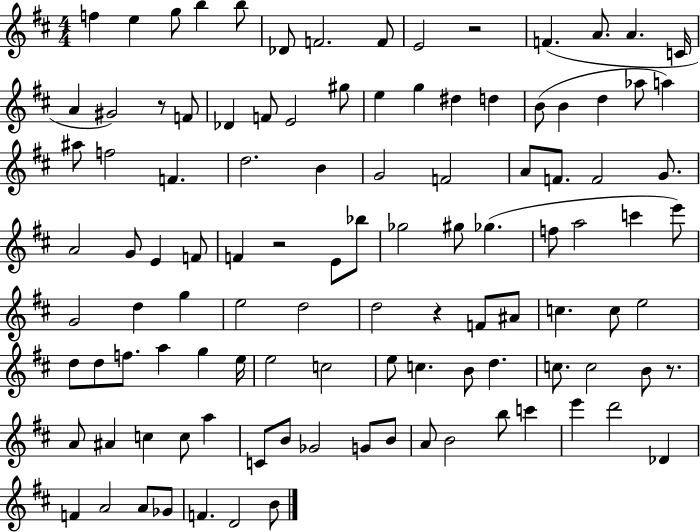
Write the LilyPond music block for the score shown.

{
  \clef treble
  \numericTimeSignature
  \time 4/4
  \key d \major
  f''4 e''4 g''8 b''4 b''8 | des'8 f'2. f'8 | e'2 r2 | f'4.( a'8. a'4. c'16 | \break a'4 gis'2) r8 f'8 | des'4 f'8 e'2 gis''8 | e''4 g''4 dis''4 d''4 | b'8( b'4 d''4 aes''8 a''4) | \break ais''8 f''2 f'4. | d''2. b'4 | g'2 f'2 | a'8 f'8. f'2 g'8. | \break a'2 g'8 e'4 f'8 | f'4 r2 e'8 bes''8 | ges''2 gis''8 ges''4.( | f''8 a''2 c'''4 e'''8) | \break g'2 d''4 g''4 | e''2 d''2 | d''2 r4 f'8 ais'8 | c''4. c''8 e''2 | \break d''8 d''8 f''8. a''4 g''4 e''16 | e''2 c''2 | e''8 c''4. b'8 d''4. | c''8. c''2 b'8 r8. | \break a'8 ais'4 c''4 c''8 a''4 | c'8 b'8 ges'2 g'8 b'8 | a'8 b'2 b''8 c'''4 | e'''4 d'''2 des'4 | \break f'4 a'2 a'8 ges'8 | f'4. d'2 b'8 | \bar "|."
}